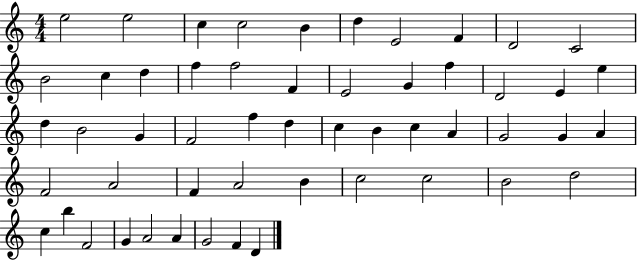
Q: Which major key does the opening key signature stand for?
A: C major